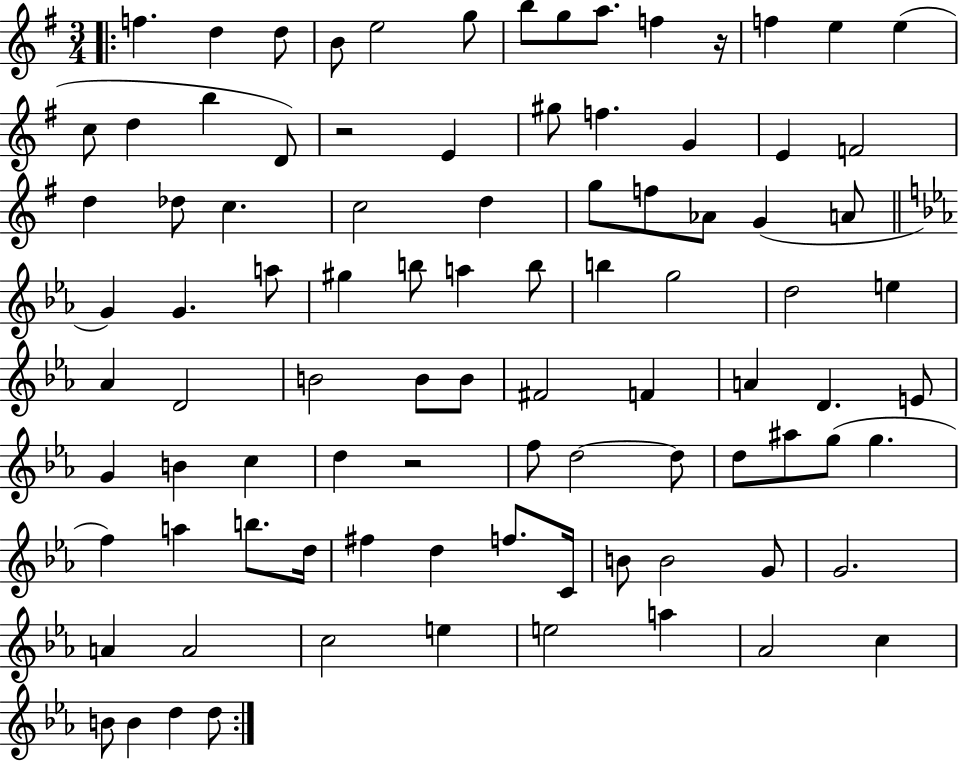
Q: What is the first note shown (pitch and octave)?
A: F5